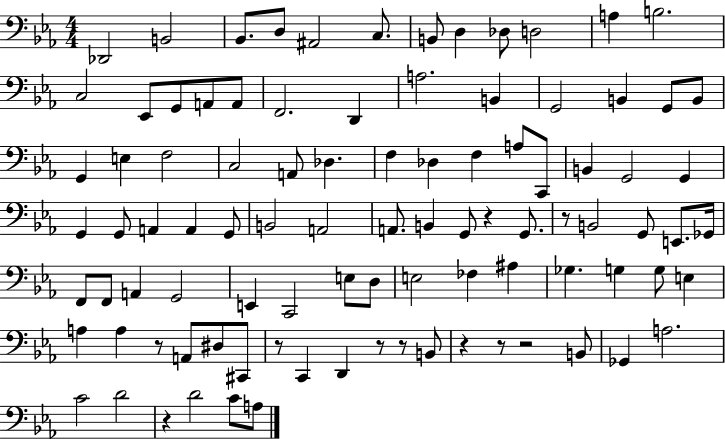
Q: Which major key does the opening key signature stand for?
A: Eb major